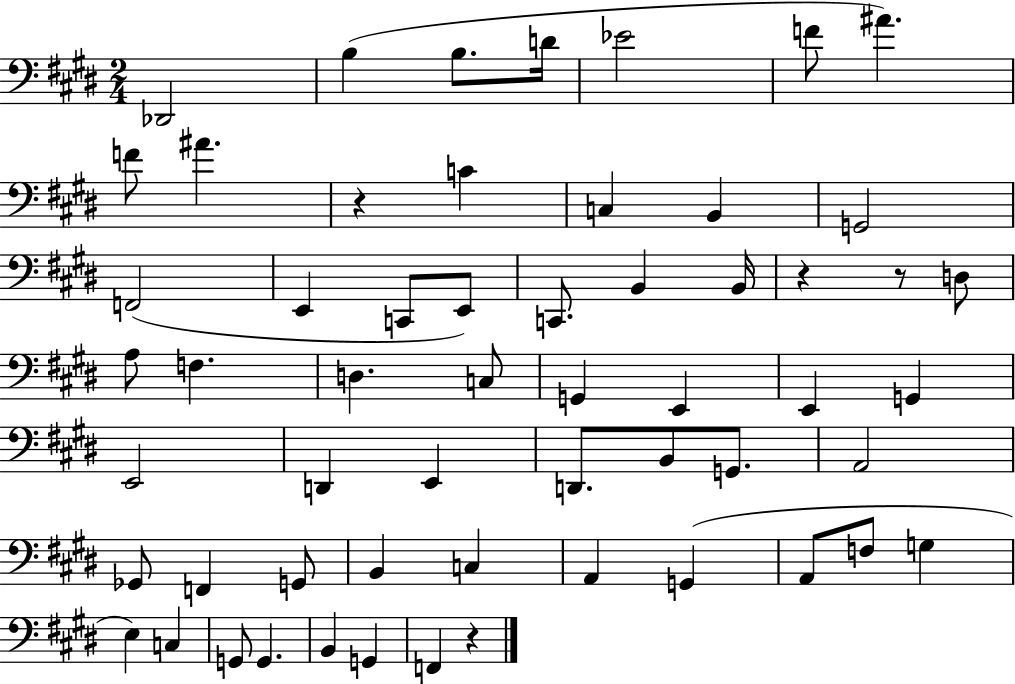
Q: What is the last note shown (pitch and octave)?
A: F2